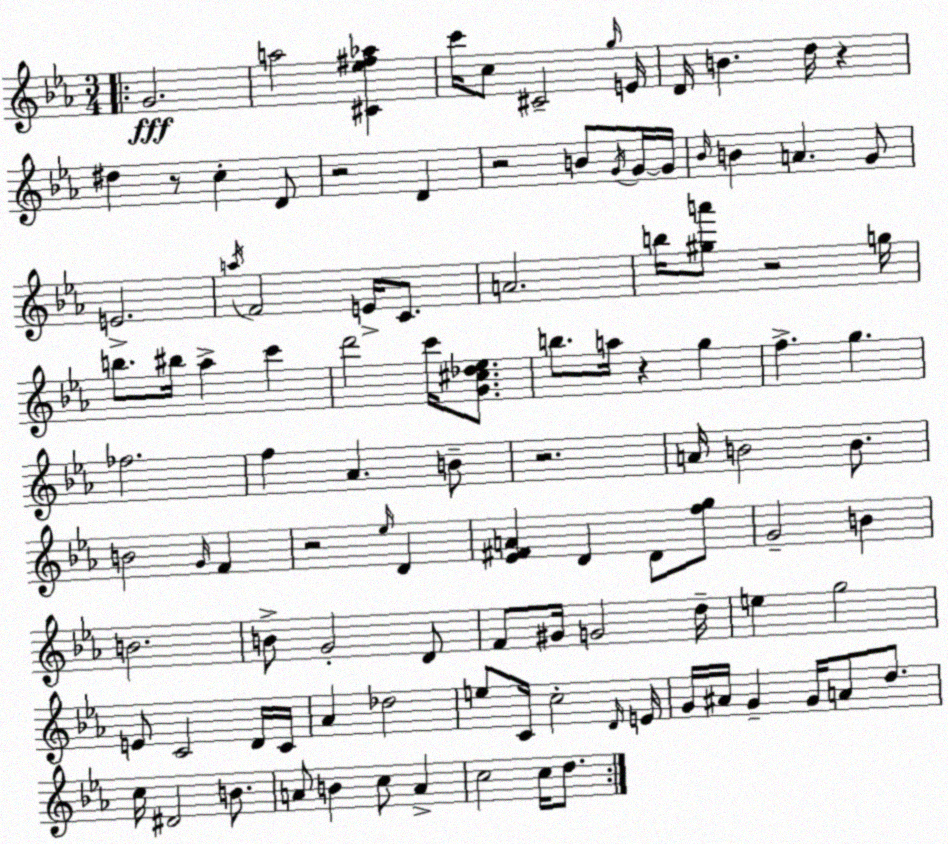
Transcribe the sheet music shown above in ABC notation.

X:1
T:
M:3/4
L:1/8
K:Cm
|: !fff!G6 | =a4 [^Ce^f_a]2 | c'/2 c !tenuto!^C4 {g/2} =E/2 | D/2 =B3 d/2 z2 |
^d2 z .c2 =D | z4 D2 | z4 =B {/G/2} G/2- G/2 | {B/2} =B2 =A3 G |
!accent!=E6 | {/=a/2} F4 !accent!=E/2 C3/2 | =A6 | =b/2 [^g=a'] z4 =g/2 |
=b3/2 ^b/2 !accent!a2 c'2 | d'4 c'/2 [G^c_de]3/2 | =b3/2 =a/2 z2 g2 | !accent!f3 g3 |
_f6 | f2 A3 !tenuto!=B | z6 | =A/2 =B4 =B3/2 |
=B4 {G/2} F2 | z4 {e/2} D2 | [E^F=A]2 D2 D [=fg] | !tenuto!G4 =B2 |
=B6 | !accent!=B .G4 D | F ^G/2 =G4 !tenuto!d/2 | =e2 g4 |
=E C4 D/2 C/2 | A2 _d4 | =e C/2 .c4 {D/2} =E/2 | G/2 ^A/2 !tenuto!G2 G/2 =A d3/2 |
c/2 ^D4 =B3/2 | =A =B2 c !accent!=A2 | c4 c/2 d3/2 :|